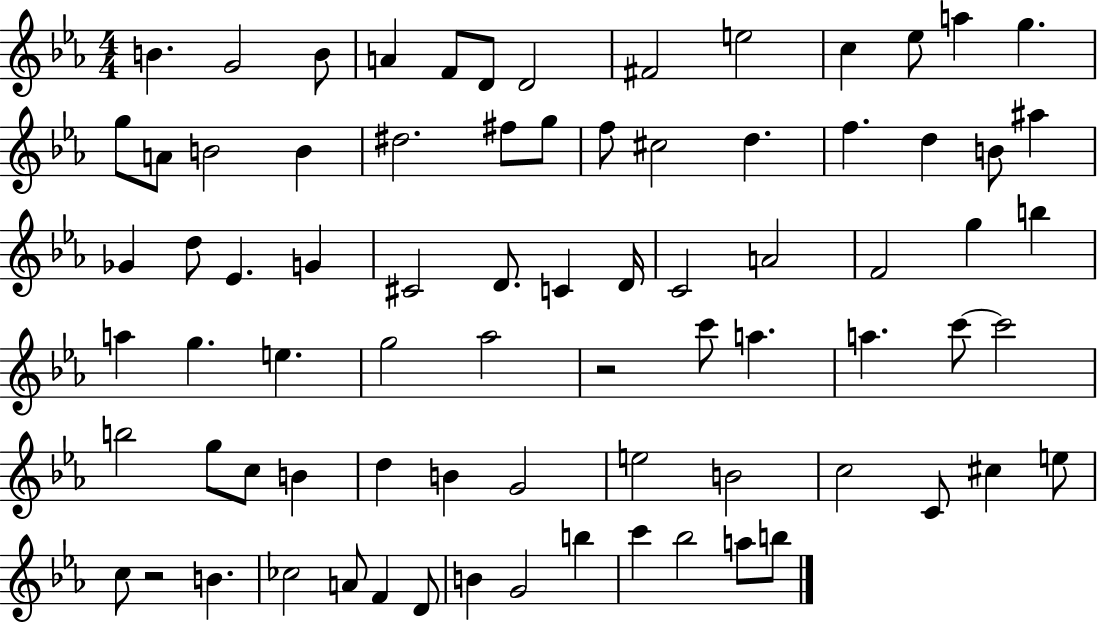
X:1
T:
M:4/4
L:1/8
K:Eb
=B3 G4 =B | =A2 F D D4 | ^F4 =e4 | c2 e =a2 g3 |
g =A =B4 =B2 | ^d6 ^f g | f ^c4 d3 | f3 d2 =B ^a2 |
_G2 d E3 =G2 | ^C4 D3/2 =C2 D/2 | C4 =A4 | F4 g2 =b2 |
=a2 g3 =e3 | g4 a4 | z4 c' =a3 | =a3 c'- c'4 |
=b4 g c =B2 | d2 =B2 G4 | =e4 =B4 | c4 C ^c2 =e |
c z4 =B3 | _c4 =A F2 D | =B2 G4 =b2 | c'2 b4 =a =b |]